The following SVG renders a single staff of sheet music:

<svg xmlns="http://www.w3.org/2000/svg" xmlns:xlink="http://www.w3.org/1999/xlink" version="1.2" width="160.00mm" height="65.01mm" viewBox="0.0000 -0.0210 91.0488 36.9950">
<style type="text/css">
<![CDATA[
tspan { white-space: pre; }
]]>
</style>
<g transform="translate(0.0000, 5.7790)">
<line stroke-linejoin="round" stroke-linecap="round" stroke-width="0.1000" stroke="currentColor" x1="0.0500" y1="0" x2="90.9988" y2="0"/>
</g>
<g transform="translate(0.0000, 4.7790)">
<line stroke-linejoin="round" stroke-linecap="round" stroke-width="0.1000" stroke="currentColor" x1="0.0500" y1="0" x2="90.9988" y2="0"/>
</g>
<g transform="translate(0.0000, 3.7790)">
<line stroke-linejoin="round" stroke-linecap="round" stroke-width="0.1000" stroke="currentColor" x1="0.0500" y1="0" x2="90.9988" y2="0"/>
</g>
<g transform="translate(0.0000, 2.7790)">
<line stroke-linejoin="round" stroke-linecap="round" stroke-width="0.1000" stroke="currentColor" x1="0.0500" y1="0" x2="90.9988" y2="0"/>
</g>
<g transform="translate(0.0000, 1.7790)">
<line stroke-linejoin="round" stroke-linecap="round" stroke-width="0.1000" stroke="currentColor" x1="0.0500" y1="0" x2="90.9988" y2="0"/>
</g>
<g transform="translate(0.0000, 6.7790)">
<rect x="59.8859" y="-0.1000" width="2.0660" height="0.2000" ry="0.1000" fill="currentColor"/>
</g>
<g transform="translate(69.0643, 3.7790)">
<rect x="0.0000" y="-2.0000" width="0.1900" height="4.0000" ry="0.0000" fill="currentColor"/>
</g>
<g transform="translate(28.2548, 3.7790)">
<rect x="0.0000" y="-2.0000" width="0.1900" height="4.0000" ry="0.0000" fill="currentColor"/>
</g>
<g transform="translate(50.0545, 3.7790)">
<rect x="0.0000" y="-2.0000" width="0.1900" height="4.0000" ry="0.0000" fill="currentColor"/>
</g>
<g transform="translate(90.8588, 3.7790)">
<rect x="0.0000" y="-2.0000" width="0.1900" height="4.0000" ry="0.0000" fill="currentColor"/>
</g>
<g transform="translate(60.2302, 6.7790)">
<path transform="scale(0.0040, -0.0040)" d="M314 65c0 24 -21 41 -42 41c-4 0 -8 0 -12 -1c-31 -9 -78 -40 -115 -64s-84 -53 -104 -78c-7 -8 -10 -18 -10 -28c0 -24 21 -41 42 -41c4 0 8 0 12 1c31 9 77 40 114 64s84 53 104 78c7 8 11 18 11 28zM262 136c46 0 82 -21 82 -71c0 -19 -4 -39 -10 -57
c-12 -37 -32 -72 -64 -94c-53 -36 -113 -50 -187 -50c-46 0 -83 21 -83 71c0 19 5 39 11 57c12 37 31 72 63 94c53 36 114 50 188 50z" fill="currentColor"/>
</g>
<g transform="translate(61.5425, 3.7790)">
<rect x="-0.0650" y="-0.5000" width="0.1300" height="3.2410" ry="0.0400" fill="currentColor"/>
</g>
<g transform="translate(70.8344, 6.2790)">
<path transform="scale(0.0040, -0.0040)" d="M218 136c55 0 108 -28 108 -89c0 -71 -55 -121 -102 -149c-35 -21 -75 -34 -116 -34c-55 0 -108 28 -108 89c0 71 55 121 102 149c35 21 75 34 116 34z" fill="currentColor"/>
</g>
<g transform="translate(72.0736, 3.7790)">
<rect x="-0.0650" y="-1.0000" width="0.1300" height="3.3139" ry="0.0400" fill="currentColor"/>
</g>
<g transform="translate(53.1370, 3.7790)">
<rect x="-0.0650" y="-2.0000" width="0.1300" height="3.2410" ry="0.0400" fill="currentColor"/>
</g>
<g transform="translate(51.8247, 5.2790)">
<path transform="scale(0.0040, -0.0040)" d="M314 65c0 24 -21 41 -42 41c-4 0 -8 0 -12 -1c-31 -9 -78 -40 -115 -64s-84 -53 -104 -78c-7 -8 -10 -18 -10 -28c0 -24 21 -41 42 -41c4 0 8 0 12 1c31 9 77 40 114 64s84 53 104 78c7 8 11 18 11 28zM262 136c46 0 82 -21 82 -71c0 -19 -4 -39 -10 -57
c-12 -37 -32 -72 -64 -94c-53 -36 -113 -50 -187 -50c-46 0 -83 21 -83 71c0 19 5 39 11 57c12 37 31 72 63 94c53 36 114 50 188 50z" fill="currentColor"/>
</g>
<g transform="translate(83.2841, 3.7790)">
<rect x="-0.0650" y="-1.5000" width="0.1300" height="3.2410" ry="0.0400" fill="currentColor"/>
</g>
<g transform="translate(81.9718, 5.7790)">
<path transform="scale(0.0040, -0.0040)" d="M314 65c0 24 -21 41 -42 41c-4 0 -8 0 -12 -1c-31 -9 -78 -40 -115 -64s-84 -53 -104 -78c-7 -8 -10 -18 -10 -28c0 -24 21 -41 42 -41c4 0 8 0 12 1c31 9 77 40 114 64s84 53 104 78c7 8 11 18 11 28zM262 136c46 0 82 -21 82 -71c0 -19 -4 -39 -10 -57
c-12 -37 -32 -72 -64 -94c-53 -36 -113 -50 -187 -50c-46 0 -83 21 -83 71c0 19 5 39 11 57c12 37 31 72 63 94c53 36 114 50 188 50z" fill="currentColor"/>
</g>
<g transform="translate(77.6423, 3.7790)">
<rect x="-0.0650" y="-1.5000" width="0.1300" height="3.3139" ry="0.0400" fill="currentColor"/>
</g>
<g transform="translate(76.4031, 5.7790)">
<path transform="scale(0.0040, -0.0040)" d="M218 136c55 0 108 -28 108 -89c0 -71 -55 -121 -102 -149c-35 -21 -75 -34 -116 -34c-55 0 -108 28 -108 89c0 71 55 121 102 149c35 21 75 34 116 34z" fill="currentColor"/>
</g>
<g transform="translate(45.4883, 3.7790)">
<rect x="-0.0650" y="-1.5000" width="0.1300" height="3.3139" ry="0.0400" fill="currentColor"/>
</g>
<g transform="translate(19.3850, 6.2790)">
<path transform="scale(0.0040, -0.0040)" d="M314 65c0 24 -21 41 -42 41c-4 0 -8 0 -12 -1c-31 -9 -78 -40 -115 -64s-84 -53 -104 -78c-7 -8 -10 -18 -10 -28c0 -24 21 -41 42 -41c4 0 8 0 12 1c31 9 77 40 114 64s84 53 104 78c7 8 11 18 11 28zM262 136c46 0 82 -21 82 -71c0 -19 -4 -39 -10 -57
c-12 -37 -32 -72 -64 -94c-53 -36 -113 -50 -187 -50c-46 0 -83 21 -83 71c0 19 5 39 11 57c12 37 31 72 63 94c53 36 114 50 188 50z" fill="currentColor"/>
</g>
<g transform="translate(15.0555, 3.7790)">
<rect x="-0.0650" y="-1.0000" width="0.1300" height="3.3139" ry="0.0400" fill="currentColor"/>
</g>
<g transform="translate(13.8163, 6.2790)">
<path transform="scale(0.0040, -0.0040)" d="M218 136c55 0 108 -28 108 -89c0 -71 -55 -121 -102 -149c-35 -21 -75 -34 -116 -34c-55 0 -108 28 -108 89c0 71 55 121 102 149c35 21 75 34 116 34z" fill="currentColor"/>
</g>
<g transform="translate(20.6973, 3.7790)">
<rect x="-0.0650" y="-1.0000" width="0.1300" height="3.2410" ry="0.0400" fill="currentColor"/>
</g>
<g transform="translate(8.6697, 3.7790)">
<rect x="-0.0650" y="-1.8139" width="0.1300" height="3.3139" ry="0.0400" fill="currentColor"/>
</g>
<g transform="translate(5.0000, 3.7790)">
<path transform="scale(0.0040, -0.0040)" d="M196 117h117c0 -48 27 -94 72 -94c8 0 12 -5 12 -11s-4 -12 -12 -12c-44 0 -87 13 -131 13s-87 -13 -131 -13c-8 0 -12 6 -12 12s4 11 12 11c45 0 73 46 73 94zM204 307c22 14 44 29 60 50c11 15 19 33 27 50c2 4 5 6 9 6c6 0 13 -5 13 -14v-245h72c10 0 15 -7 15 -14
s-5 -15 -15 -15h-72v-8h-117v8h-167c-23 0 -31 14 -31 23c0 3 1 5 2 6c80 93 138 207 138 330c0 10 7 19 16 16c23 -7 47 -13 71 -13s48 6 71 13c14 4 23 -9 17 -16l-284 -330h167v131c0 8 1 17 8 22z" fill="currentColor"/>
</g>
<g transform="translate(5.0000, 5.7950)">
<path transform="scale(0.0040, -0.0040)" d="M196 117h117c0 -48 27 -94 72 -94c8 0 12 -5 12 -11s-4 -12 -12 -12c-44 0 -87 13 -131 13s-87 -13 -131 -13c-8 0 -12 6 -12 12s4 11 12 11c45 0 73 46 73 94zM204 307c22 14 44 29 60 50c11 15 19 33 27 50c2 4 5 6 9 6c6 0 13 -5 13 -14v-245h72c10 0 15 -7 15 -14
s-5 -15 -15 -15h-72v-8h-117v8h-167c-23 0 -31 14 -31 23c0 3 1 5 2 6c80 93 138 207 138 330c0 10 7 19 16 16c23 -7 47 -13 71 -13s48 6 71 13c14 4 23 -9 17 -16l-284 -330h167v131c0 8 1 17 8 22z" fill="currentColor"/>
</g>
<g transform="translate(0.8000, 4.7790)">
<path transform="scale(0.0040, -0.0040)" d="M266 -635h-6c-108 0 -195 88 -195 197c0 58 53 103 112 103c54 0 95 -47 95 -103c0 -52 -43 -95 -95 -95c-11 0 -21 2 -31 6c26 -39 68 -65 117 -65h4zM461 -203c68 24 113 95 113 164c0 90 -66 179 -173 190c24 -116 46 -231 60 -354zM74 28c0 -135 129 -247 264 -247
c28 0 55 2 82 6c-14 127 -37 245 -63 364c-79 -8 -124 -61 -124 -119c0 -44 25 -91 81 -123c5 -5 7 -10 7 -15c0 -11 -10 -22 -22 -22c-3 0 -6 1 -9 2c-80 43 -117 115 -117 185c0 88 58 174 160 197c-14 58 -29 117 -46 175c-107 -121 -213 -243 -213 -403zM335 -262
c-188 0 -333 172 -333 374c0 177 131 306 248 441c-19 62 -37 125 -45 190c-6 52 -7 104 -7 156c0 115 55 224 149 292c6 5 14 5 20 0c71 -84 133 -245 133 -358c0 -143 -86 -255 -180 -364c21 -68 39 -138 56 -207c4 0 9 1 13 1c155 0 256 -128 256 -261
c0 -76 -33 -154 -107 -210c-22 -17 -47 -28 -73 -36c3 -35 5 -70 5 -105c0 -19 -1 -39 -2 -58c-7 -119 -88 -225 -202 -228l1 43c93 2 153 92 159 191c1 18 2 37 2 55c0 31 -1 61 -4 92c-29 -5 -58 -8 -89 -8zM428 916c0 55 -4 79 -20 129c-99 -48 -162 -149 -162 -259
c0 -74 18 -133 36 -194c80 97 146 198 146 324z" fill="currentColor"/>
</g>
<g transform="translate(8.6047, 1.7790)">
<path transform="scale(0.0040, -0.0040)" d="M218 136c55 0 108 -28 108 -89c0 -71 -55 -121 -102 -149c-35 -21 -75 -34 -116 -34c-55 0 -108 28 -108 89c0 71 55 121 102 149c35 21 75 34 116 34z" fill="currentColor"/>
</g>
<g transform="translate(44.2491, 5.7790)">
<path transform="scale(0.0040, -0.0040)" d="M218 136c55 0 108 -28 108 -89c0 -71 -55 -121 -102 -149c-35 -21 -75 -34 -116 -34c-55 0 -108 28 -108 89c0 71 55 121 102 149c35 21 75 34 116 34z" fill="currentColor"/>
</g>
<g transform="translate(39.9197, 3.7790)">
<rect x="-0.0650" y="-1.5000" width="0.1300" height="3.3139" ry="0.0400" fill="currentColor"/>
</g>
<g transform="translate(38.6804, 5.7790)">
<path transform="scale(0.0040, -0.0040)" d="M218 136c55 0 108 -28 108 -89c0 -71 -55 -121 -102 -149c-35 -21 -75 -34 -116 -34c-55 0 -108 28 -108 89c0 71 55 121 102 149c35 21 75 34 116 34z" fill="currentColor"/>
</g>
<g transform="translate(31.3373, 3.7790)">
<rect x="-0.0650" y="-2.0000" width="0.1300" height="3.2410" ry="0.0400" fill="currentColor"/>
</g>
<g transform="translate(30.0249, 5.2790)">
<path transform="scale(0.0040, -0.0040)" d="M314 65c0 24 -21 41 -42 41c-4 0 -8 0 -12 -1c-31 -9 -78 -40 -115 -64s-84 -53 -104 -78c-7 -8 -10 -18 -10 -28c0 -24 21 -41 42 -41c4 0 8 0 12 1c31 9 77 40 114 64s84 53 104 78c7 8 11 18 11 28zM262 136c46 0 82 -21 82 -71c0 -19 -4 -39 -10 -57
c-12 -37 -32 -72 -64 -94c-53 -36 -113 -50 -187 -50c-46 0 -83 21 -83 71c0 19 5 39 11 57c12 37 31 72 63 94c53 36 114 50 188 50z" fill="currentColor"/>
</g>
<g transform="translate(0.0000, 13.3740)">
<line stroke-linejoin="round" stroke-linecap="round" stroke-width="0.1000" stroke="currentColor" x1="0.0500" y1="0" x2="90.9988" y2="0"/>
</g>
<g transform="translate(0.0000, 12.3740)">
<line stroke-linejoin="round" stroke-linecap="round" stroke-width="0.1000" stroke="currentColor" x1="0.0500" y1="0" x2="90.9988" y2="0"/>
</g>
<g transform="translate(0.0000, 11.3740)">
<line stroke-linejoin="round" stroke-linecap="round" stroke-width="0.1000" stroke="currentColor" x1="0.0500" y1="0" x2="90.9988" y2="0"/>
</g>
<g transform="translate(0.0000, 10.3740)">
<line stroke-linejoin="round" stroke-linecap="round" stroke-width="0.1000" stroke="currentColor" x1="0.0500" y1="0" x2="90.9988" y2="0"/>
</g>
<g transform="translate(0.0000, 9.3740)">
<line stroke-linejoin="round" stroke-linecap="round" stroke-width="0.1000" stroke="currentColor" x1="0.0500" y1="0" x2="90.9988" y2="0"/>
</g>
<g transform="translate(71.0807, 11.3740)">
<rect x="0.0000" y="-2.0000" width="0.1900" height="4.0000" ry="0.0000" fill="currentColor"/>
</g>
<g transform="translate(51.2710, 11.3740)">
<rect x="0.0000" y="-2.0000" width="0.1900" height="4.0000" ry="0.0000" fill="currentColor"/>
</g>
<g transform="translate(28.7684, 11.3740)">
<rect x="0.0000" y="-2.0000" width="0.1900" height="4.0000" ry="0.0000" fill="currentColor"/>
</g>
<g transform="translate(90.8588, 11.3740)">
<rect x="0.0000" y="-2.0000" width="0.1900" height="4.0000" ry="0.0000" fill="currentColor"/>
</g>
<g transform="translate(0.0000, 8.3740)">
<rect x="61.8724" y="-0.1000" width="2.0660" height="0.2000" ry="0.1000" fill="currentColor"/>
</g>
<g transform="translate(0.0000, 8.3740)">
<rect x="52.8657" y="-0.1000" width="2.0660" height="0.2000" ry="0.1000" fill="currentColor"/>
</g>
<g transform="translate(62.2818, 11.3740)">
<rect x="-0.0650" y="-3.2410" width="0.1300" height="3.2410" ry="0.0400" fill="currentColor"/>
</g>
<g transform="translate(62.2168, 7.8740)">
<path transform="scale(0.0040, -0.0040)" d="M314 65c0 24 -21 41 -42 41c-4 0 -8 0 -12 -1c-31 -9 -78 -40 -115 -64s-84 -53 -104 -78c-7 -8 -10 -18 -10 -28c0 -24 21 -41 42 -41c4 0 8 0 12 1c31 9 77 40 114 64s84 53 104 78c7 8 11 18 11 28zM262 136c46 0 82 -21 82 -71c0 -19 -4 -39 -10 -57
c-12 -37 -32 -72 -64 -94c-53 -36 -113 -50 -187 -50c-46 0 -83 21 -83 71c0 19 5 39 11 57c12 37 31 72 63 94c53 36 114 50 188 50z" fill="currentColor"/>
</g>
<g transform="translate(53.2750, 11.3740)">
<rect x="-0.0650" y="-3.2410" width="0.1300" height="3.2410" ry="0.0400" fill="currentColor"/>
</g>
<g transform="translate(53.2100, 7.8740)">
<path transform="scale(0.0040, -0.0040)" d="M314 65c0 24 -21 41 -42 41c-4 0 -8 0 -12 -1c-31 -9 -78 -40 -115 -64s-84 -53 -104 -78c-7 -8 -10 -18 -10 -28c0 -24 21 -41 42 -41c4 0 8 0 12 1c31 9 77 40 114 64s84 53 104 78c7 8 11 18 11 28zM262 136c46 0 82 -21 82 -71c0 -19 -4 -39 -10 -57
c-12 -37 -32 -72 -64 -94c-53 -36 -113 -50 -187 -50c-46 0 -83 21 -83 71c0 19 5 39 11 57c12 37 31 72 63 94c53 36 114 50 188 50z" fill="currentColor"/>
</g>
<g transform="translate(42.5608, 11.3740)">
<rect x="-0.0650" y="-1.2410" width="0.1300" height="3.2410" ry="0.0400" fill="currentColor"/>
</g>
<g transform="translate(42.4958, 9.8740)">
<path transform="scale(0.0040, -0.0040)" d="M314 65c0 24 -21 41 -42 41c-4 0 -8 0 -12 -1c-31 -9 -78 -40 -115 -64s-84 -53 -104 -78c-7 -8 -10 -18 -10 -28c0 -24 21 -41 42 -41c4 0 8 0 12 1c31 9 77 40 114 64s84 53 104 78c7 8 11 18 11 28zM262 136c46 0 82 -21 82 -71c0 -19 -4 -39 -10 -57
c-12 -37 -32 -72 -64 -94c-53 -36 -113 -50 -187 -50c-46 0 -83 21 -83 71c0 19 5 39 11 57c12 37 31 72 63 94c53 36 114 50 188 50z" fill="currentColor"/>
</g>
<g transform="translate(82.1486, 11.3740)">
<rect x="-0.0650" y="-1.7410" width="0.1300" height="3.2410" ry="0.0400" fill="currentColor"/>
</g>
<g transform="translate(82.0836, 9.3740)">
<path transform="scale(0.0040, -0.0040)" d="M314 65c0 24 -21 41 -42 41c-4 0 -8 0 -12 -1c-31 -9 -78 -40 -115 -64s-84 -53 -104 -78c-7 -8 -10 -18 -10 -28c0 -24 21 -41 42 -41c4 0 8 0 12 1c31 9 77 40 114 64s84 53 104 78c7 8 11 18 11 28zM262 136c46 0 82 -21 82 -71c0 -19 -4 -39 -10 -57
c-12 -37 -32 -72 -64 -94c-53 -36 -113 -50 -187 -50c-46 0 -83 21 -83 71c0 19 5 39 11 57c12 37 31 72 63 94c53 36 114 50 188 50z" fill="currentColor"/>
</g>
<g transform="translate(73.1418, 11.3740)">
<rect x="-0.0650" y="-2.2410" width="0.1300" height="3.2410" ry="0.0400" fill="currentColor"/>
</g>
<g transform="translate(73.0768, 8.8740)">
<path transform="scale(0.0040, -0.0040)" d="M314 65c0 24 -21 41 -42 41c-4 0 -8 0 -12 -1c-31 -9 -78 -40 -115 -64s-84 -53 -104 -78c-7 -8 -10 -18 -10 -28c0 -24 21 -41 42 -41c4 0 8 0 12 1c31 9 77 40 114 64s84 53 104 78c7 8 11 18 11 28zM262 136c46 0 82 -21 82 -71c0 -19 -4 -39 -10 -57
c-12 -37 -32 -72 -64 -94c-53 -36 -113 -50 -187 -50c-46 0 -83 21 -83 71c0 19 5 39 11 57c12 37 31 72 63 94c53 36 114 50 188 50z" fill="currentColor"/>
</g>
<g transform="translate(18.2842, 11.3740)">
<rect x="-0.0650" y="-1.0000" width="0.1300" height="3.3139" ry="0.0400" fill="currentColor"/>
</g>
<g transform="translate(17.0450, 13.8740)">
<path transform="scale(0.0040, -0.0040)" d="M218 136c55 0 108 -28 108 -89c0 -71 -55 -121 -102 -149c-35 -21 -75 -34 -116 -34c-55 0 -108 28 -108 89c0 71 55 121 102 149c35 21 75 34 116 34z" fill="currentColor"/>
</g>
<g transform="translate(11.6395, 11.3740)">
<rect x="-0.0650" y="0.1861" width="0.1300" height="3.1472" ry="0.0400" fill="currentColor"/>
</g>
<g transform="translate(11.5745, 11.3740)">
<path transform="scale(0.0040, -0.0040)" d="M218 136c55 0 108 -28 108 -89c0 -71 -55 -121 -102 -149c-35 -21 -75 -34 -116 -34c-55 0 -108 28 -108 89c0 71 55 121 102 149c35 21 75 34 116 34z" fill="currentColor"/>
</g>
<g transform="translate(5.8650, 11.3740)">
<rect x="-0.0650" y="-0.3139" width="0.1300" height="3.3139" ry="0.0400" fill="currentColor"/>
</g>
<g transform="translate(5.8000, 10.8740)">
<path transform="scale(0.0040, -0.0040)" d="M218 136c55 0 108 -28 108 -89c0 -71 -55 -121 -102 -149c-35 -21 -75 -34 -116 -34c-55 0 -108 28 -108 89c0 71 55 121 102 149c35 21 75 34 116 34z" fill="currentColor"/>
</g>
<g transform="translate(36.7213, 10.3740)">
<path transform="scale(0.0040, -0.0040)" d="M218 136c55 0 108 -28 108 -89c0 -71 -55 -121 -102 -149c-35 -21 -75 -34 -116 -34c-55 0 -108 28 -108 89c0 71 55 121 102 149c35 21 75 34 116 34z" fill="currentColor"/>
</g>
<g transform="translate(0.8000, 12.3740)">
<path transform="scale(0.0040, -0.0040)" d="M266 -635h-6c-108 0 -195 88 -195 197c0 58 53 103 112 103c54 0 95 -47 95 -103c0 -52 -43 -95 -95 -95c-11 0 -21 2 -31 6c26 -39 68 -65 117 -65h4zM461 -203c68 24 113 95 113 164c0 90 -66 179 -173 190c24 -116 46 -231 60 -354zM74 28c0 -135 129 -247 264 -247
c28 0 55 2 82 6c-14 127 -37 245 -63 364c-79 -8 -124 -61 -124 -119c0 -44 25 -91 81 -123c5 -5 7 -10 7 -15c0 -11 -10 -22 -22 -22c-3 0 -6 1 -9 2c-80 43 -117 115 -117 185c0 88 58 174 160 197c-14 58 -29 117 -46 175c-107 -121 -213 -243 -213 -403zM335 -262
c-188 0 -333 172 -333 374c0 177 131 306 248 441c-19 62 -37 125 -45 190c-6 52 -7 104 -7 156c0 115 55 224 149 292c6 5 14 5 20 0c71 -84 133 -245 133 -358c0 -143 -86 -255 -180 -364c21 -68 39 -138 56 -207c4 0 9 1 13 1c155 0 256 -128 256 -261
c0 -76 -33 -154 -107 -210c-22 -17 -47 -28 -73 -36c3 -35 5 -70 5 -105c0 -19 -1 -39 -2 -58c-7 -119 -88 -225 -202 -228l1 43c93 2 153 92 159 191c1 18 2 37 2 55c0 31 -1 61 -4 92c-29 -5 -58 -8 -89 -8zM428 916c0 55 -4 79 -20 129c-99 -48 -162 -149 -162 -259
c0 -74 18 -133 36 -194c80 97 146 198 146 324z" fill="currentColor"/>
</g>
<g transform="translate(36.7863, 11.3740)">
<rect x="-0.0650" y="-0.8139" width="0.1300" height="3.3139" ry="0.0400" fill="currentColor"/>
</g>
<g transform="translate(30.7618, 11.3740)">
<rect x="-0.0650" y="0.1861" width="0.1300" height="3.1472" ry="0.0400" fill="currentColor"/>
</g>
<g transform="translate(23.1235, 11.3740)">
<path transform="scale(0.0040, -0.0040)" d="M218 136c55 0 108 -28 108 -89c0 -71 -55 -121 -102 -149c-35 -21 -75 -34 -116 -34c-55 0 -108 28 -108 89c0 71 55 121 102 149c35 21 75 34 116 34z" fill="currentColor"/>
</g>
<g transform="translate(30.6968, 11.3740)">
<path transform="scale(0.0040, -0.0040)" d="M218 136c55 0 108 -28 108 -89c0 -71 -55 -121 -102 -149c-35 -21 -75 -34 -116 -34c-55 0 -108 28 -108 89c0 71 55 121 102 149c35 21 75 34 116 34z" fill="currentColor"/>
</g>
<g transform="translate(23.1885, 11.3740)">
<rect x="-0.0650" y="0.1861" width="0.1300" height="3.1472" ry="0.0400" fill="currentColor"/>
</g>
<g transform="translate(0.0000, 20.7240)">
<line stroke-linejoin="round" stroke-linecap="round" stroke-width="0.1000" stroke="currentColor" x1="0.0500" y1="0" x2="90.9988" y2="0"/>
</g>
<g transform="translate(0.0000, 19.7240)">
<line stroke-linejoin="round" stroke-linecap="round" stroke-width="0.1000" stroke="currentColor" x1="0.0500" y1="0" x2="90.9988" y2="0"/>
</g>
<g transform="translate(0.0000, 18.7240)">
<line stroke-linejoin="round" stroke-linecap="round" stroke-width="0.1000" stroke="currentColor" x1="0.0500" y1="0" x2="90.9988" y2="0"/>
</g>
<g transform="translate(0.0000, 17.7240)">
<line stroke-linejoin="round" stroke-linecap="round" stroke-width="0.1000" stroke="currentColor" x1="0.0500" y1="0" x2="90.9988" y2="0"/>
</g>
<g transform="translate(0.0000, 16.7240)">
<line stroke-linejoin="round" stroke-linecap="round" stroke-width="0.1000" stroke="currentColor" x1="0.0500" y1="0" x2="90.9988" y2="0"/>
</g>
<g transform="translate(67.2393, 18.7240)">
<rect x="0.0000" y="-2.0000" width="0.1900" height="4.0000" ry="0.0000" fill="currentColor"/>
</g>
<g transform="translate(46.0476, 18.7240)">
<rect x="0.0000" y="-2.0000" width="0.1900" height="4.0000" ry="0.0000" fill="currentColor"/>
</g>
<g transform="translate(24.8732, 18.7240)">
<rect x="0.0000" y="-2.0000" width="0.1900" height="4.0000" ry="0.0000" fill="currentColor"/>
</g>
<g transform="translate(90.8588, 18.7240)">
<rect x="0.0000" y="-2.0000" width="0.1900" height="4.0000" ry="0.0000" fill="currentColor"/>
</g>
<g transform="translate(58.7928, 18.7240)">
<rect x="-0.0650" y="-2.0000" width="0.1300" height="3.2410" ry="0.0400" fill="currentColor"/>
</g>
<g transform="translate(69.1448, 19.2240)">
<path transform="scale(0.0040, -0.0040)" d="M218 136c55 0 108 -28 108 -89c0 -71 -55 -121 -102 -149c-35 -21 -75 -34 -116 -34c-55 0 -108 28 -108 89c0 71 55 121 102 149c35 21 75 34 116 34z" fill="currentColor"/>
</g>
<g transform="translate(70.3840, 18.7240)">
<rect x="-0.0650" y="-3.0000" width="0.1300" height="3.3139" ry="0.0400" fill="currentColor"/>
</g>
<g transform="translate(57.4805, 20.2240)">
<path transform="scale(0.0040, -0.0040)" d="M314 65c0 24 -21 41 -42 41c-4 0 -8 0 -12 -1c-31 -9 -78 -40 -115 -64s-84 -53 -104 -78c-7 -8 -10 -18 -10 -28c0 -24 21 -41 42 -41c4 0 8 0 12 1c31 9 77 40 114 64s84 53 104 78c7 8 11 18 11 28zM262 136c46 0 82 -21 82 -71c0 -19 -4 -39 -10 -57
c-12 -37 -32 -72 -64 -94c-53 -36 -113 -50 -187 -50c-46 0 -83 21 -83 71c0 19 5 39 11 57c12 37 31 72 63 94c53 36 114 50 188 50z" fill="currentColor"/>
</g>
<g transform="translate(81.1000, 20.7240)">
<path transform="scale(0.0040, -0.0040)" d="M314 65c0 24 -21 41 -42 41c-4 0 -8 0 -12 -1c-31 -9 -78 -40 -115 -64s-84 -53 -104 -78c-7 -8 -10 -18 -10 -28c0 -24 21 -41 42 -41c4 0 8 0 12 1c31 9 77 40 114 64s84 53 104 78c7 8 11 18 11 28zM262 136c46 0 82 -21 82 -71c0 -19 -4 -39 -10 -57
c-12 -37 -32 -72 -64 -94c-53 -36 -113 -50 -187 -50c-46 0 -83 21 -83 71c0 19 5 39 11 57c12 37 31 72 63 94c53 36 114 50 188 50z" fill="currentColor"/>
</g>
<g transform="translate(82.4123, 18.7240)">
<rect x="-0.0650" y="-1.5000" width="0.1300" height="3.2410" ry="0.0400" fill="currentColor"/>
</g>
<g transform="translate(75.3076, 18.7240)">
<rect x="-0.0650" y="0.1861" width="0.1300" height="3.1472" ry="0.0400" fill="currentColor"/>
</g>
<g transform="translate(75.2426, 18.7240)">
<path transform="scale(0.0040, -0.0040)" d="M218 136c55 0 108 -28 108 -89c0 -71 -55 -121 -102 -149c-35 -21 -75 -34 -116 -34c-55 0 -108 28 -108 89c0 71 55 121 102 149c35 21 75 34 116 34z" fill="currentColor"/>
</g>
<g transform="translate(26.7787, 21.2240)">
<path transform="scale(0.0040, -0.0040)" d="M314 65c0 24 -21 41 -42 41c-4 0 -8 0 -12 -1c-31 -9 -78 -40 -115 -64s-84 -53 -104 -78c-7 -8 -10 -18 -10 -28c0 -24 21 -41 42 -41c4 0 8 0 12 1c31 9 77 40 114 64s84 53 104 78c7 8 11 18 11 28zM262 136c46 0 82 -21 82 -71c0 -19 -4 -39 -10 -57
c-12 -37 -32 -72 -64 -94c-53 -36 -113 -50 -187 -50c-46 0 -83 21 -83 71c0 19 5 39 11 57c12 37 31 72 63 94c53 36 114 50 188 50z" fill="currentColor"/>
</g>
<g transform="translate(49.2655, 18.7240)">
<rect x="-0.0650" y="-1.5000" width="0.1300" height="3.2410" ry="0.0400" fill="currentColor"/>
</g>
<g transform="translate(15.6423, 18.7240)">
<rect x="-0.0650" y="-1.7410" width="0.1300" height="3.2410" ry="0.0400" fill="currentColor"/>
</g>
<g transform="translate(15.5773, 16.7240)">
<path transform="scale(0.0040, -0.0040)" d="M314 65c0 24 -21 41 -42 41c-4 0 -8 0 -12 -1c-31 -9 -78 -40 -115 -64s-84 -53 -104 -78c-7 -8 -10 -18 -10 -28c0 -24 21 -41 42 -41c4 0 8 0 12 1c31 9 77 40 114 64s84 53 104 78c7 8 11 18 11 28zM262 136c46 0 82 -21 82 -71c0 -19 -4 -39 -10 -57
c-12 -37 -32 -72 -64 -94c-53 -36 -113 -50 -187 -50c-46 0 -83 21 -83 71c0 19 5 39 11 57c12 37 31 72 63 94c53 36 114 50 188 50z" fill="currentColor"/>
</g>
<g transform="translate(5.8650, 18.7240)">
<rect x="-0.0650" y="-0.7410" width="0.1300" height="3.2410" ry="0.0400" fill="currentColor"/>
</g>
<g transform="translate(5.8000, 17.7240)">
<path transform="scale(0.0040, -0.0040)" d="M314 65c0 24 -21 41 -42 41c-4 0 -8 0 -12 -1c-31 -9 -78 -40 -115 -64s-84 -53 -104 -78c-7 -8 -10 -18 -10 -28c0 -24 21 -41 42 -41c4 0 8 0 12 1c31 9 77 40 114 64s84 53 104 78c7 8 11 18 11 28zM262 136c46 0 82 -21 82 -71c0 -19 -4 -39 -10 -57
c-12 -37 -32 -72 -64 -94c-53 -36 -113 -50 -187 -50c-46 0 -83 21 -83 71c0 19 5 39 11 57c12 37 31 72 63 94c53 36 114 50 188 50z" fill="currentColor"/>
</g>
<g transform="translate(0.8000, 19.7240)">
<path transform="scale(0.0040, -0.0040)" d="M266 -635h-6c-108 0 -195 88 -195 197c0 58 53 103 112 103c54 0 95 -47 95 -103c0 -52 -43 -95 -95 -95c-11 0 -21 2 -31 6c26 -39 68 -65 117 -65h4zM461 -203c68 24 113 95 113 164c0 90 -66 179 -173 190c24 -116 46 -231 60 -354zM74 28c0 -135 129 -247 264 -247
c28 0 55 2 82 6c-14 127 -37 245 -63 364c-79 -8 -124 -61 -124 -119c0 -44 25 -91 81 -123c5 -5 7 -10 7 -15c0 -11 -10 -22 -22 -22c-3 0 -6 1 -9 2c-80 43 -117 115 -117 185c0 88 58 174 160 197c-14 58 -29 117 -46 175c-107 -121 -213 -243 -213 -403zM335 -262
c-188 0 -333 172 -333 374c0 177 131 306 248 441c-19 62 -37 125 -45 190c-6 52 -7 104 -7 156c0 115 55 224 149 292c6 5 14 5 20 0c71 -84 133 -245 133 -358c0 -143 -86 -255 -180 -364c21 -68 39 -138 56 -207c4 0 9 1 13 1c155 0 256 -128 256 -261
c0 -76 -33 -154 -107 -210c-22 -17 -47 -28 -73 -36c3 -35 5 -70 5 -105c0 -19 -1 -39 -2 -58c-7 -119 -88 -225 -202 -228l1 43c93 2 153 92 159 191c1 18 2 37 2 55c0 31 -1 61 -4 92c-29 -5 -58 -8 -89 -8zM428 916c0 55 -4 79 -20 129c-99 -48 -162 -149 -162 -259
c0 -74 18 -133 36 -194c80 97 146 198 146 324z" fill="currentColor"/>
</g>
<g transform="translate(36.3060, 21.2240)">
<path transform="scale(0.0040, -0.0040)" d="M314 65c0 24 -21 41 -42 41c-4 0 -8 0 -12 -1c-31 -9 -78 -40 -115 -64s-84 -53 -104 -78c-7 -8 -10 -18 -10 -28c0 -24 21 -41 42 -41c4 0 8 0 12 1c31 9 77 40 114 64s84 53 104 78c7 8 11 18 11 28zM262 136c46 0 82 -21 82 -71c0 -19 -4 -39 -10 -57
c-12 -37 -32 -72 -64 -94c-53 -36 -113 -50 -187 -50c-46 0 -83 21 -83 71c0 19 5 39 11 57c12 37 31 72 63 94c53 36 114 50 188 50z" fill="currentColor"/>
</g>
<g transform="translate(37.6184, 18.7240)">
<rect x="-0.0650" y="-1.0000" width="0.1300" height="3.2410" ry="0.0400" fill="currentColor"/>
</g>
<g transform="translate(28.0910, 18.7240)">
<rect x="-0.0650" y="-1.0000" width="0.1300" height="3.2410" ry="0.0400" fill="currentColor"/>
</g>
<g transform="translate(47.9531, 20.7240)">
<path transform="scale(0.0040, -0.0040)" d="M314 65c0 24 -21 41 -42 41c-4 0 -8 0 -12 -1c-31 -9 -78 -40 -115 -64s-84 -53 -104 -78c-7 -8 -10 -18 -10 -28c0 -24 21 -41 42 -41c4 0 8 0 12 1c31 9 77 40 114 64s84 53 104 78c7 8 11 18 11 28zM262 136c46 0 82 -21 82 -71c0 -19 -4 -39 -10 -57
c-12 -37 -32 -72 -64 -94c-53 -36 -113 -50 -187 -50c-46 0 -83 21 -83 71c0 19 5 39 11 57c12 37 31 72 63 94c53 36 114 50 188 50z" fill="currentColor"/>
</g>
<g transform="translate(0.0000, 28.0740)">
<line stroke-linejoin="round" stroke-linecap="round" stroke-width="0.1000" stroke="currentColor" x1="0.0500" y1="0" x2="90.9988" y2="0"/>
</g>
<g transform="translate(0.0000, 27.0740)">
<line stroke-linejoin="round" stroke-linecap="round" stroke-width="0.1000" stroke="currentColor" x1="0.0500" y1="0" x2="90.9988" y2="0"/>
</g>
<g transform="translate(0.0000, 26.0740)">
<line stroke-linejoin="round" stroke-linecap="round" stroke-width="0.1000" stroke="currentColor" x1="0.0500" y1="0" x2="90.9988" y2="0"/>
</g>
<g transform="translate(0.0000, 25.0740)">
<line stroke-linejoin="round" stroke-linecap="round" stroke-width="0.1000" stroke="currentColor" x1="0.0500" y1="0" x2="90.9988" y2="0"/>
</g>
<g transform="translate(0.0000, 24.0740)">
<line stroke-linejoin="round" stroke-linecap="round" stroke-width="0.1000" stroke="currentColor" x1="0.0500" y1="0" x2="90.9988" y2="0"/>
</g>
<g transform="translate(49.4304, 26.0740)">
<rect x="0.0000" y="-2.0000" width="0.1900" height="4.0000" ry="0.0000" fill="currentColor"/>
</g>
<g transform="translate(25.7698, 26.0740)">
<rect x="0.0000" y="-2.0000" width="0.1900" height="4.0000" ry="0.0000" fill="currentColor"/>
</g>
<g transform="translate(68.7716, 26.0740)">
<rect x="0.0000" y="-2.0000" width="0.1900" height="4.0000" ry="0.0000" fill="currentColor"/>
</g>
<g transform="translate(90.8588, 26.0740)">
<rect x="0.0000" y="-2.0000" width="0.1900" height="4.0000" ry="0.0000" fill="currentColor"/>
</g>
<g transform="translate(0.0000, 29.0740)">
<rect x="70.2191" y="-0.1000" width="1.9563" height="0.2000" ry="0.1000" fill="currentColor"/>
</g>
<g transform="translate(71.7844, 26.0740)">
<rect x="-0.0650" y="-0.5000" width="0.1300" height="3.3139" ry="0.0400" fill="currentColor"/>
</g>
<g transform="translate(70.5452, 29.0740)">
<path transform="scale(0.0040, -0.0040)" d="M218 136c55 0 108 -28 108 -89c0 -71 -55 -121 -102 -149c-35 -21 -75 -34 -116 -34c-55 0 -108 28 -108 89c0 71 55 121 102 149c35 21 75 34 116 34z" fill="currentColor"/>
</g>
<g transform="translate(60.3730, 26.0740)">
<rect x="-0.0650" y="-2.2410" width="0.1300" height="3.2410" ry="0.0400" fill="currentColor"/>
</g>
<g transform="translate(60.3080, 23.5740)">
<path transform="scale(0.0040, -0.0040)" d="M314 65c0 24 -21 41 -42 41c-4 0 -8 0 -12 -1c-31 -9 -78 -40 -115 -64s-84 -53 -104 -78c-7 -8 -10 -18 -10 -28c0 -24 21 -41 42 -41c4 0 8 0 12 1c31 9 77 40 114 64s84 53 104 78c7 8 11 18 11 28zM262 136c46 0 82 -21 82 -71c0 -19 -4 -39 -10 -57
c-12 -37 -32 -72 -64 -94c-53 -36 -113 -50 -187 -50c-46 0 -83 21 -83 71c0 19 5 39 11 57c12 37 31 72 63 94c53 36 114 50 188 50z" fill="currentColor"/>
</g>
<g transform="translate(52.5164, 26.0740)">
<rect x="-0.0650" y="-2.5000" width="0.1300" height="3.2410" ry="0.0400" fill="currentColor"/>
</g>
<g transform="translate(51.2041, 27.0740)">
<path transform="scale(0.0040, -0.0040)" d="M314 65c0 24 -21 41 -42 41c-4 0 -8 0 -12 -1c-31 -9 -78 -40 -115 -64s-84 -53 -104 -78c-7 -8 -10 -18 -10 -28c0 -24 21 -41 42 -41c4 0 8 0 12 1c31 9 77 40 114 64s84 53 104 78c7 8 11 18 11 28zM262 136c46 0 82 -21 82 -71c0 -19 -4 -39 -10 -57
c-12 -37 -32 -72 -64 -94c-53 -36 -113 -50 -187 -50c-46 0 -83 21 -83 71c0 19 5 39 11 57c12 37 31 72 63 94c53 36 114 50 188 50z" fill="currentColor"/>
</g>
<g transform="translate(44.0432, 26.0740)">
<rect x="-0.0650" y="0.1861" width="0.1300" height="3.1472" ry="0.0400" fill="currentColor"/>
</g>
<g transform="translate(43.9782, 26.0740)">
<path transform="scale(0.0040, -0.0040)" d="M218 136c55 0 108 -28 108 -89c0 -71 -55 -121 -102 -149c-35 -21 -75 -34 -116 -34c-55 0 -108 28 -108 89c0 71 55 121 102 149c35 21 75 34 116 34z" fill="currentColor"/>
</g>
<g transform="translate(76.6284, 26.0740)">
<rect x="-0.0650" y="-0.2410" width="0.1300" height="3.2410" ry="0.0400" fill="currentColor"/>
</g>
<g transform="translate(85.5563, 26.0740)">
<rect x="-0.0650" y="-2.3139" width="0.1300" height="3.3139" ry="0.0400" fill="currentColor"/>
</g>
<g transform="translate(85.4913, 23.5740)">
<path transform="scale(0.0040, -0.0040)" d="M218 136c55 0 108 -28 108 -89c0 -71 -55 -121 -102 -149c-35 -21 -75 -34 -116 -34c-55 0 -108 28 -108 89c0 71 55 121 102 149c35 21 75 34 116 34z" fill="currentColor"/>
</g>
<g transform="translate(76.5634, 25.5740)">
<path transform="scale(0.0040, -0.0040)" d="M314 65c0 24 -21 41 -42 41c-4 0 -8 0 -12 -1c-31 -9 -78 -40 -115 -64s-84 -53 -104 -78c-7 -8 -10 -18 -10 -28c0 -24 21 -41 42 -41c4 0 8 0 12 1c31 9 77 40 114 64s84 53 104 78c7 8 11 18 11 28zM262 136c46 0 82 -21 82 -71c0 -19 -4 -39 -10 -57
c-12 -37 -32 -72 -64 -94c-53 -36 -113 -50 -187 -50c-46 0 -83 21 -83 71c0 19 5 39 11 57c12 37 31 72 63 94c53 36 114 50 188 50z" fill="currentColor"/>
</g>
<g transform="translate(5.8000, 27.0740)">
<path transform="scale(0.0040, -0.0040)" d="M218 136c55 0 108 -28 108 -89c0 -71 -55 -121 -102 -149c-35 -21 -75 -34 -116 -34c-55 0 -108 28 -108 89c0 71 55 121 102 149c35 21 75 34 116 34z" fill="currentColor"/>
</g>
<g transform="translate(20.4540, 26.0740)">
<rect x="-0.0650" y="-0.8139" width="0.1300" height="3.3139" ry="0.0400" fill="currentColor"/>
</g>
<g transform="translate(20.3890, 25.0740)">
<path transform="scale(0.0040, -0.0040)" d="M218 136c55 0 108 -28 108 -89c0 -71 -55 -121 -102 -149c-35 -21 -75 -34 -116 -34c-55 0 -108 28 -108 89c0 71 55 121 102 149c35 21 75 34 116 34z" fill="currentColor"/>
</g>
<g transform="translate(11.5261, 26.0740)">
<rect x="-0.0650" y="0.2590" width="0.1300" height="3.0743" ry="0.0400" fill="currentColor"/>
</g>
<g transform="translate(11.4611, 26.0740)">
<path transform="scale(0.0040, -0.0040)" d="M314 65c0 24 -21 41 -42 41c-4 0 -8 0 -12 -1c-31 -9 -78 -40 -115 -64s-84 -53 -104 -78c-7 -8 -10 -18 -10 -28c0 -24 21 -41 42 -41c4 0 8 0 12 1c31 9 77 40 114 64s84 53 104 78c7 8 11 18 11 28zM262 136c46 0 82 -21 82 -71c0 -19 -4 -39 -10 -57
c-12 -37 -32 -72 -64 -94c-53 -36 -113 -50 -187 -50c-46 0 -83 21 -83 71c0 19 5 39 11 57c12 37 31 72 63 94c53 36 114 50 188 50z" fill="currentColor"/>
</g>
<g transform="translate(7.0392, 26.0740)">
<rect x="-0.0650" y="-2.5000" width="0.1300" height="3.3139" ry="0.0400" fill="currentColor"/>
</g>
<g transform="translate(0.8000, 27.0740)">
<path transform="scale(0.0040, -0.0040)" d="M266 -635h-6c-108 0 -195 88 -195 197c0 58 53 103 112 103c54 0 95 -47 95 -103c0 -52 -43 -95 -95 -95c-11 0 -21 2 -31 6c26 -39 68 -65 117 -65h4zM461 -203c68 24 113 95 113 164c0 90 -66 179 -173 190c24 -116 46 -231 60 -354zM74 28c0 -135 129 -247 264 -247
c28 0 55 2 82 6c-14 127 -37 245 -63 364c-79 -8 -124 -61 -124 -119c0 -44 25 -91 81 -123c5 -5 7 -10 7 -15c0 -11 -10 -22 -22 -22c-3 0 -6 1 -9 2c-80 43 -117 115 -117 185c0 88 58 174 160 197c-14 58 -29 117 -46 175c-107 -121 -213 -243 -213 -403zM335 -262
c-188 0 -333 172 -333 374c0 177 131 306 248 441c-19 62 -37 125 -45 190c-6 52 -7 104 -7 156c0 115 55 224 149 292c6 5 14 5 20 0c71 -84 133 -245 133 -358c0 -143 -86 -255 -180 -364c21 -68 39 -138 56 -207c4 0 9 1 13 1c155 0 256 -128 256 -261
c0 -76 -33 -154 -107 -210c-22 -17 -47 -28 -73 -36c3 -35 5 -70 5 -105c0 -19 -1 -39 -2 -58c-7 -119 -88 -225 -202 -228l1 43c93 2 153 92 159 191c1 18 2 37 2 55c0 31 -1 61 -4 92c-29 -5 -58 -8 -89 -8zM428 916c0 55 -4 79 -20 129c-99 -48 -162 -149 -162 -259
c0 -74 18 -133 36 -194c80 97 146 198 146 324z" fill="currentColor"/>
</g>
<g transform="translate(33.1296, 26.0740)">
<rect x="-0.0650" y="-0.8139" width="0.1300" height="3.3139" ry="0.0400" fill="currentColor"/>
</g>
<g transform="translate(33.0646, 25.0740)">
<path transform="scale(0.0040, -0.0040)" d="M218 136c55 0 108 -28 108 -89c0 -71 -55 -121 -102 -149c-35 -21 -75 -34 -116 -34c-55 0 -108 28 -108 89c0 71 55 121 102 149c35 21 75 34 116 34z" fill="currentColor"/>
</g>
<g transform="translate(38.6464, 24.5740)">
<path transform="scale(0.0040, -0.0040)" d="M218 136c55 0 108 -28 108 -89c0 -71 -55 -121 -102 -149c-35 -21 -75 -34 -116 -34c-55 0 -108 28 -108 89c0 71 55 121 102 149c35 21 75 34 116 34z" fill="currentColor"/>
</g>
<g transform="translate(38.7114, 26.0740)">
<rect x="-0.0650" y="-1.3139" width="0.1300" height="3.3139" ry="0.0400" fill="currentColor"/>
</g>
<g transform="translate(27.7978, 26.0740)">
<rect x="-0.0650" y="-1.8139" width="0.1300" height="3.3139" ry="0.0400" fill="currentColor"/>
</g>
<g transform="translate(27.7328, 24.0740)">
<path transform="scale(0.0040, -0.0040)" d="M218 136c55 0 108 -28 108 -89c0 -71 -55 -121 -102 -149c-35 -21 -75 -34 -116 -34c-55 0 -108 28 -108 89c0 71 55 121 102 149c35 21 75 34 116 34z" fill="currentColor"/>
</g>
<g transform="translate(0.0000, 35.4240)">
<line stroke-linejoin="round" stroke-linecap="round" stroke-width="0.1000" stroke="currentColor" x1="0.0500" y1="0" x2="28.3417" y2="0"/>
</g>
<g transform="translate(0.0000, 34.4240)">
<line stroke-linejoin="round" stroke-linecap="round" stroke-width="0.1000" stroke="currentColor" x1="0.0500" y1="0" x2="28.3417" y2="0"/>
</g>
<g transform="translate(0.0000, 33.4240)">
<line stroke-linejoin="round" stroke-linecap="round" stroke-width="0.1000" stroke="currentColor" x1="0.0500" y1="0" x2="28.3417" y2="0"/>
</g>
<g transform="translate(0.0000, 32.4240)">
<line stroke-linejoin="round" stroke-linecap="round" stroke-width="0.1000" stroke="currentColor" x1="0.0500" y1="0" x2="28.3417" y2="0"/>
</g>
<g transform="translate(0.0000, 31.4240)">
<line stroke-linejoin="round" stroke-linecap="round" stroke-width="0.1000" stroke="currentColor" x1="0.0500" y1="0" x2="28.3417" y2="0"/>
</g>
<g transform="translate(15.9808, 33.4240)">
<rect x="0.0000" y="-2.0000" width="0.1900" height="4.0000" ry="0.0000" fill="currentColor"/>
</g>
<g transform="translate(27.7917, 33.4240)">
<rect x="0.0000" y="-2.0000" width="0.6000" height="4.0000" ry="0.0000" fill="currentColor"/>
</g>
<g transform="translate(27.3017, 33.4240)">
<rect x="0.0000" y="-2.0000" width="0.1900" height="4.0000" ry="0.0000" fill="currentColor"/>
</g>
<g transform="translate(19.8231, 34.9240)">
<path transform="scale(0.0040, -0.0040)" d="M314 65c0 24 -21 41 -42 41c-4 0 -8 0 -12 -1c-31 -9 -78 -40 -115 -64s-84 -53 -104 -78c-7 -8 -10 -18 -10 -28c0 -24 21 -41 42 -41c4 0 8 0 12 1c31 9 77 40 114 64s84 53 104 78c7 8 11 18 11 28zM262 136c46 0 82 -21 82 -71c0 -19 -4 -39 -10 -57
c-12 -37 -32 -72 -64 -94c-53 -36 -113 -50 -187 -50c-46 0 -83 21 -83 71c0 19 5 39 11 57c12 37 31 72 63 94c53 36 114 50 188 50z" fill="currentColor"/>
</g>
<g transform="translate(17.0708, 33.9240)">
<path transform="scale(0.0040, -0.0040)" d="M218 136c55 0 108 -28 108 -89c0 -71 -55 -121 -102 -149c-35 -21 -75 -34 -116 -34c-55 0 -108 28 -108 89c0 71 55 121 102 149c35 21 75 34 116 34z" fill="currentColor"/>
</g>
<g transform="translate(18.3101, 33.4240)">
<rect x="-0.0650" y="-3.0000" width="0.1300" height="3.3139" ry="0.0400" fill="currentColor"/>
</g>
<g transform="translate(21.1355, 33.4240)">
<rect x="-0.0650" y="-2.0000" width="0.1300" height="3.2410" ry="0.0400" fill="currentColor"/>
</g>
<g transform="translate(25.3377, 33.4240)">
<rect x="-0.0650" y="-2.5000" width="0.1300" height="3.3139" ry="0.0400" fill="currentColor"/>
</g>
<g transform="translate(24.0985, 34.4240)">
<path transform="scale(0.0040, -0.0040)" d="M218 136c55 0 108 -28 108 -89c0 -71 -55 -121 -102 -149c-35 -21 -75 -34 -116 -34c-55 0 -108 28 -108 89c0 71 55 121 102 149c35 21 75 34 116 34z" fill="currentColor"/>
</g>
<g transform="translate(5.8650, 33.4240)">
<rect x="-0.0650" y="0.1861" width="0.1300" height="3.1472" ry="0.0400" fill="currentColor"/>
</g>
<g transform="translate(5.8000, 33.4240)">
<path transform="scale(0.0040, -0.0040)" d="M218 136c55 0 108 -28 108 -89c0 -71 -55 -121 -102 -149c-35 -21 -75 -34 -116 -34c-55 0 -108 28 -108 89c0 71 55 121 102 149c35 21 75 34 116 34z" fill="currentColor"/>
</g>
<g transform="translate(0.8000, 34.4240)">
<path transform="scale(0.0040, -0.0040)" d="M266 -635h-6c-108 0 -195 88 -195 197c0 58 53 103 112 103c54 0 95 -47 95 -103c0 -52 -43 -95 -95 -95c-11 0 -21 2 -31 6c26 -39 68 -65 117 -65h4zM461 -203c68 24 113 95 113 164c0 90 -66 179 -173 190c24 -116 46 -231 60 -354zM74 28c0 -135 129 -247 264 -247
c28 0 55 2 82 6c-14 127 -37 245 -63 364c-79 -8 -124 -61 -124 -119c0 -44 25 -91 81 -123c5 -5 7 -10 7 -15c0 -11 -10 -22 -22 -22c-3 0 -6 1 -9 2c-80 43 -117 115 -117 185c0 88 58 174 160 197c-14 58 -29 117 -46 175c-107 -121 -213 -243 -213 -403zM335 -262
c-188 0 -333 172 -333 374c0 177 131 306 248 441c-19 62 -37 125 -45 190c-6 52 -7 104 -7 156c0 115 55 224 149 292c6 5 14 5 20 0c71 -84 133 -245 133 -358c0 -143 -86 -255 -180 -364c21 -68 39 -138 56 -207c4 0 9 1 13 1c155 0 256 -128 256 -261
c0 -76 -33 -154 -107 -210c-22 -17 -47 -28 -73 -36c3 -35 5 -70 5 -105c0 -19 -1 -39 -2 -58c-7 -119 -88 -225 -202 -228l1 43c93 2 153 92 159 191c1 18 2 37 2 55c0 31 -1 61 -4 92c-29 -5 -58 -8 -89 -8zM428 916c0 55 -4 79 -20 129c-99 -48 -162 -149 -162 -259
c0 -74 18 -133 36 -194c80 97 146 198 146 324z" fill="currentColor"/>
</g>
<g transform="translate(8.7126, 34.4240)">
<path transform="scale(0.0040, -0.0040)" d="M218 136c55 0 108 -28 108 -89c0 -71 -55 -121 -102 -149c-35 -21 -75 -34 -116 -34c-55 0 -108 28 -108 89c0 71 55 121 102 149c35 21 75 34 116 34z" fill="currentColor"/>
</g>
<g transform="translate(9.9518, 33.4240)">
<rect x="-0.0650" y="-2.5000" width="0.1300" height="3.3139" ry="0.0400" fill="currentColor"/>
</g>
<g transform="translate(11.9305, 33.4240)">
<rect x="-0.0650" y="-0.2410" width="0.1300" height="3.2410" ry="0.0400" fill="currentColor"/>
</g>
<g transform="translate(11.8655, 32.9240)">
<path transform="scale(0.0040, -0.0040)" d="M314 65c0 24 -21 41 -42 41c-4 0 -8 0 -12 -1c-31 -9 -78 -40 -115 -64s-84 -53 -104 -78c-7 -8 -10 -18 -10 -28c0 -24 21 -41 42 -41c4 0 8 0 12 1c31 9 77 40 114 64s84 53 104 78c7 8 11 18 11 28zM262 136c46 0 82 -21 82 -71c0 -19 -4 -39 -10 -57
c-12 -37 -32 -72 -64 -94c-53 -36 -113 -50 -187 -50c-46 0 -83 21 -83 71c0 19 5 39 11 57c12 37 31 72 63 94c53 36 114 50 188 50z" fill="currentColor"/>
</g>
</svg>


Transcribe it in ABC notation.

X:1
T:
M:4/4
L:1/8
K:C
f2 D2 D4 | F4 E2 E2 | F4 C4 | D2 E2 E4 |
c2 B2 D2 B2 | B2 d2 e4 | b4 b4 | g4 f4 |
d4 f4 | D4 D4 | E4 F4 | A2 B2 E4 |
G2 B4 d2 | f2 d2 e2 B2 | G4 g4 | C2 c4 g2 |
B2 G2 c4 | A2 F4 G2 |]